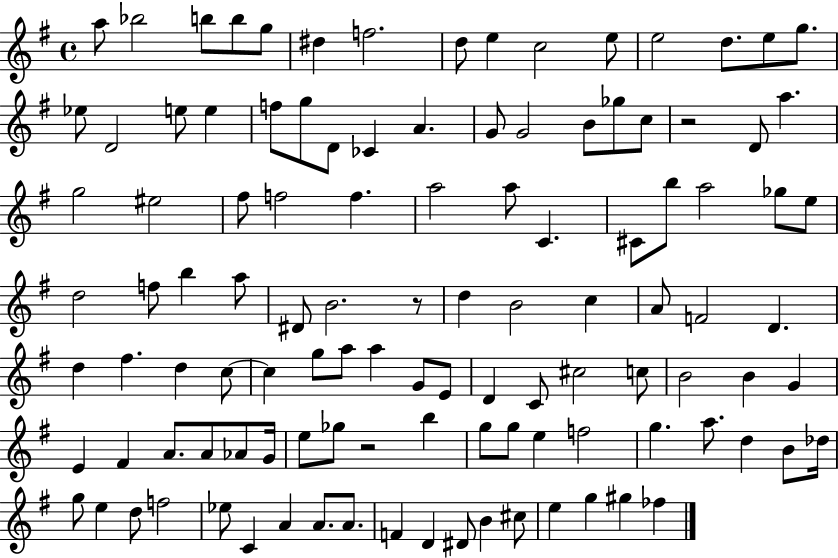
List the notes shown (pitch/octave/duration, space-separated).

A5/e Bb5/h B5/e B5/e G5/e D#5/q F5/h. D5/e E5/q C5/h E5/e E5/h D5/e. E5/e G5/e. Eb5/e D4/h E5/e E5/q F5/e G5/e D4/e Cb4/q A4/q. G4/e G4/h B4/e Gb5/e C5/e R/h D4/e A5/q. G5/h E#5/h F#5/e F5/h F5/q. A5/h A5/e C4/q. C#4/e B5/e A5/h Gb5/e E5/e D5/h F5/e B5/q A5/e D#4/e B4/h. R/e D5/q B4/h C5/q A4/e F4/h D4/q. D5/q F#5/q. D5/q C5/e C5/q G5/e A5/e A5/q G4/e E4/e D4/q C4/e C#5/h C5/e B4/h B4/q G4/q E4/q F#4/q A4/e. A4/e Ab4/e G4/s E5/e Gb5/e R/h B5/q G5/e G5/e E5/q F5/h G5/q. A5/e. D5/q B4/e Db5/s G5/e E5/q D5/e F5/h Eb5/e C4/q A4/q A4/e. A4/e. F4/q D4/q D#4/e B4/q C#5/e E5/q G5/q G#5/q Fb5/q